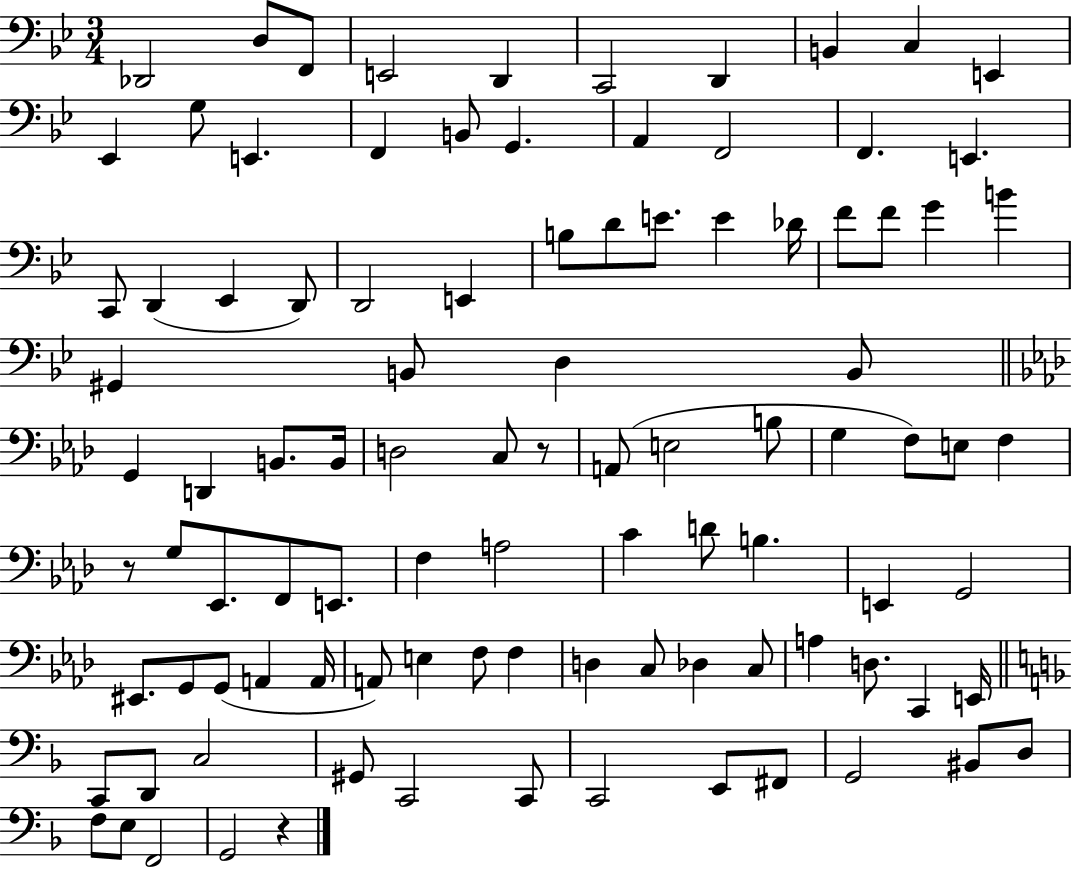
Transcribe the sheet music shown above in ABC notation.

X:1
T:
M:3/4
L:1/8
K:Bb clef=bass
_D,,4 =D, F,, | =E,,4 D,,2 | C,,4 D,,2 | =B,,2 C,2 =E,,2 |
E,,2 G, =E,,3 | F,,2 =B,, G,,3 | A,,2 F,,4 | F,,3 =E,,3 |
C,, (D,,2 E,,2 D,,) | D,,4 =E,,2 | =B, D =E3/2 =E2 _D/2 | F F G2 =B2 |
^G,,2 =B,, D,2 =B,, ||
K:Ab clef=bass
G,,2 =D,,2 =B,,3/2 =B,,/2 | =D,4 C, z | (=A,, =E,4 =B, | G,2 F,) =E, F,2 |
z G, E,,3/2 F,, =E,,3/2 | F,2 =A,4 | C2 =D =B,3 | =E,,2 G,,4 |
^E,,3/2 G,, (G,, =A,,2 =A,,/2 | =A,,) =E,2 F, F,2 | =D,2 C, _D,2 C, | =A,2 =D,3/2 C,,2 =E,,/2 ||
K:F clef=bass
C,, D,, C,4 | ^G,, C,,4 C,, | C,,4 E,, ^F,, | G,,4 ^B,, D, |
F, E, F,,4 | G,,4 z2 |]